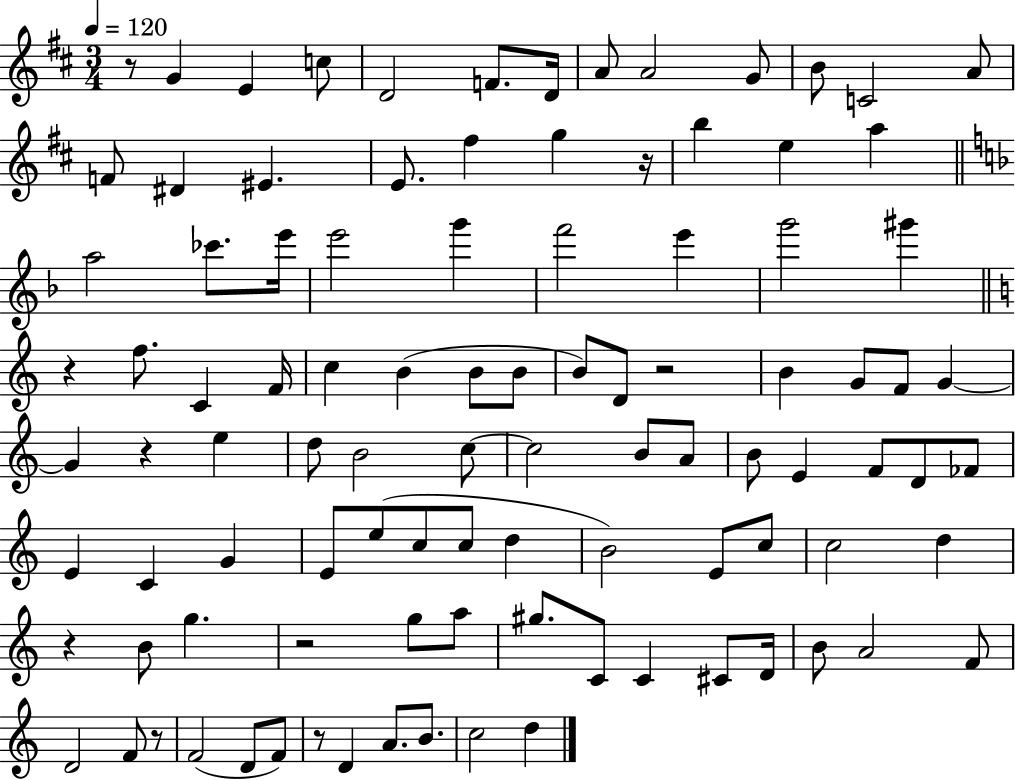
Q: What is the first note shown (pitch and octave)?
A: G4